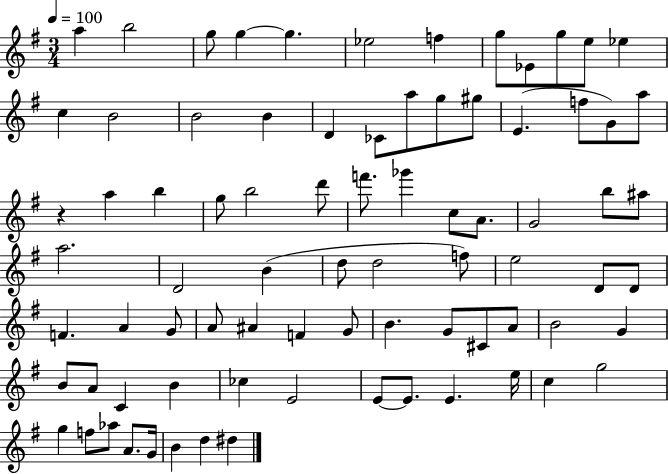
X:1
T:
M:3/4
L:1/8
Q:1/4=100
K:G
a2 b4 | g g2- g3 | _e4 =f2 | g _E g =e _e2 |
c2 B4 | B4 B2 | D2 _C a g ^g | (E3 =f G) a |
z2 a2 b2 | g b4 d' | =f'3/2 _g'2 c A3/2 | G4 b ^a |
a6 | D4 (B2 | d d4 =f) | e4 D D |
=F3 A2 G | A ^A2 =F2 G | B3 G ^C A | B4 G2 |
B A C2 B2 | _c2 E4 | E- E3/2 E3 e/2 | c2 g4 |
g2 =f _a =A3/2 G/2 | B2 d2 ^d2 |]